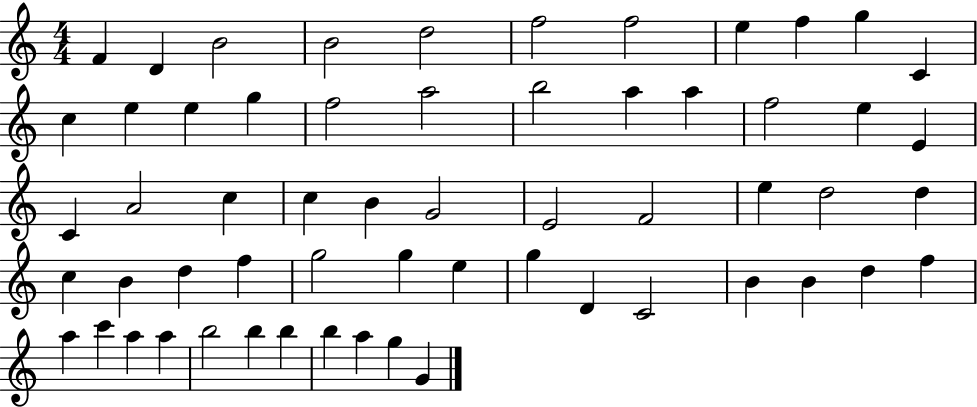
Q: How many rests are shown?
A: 0